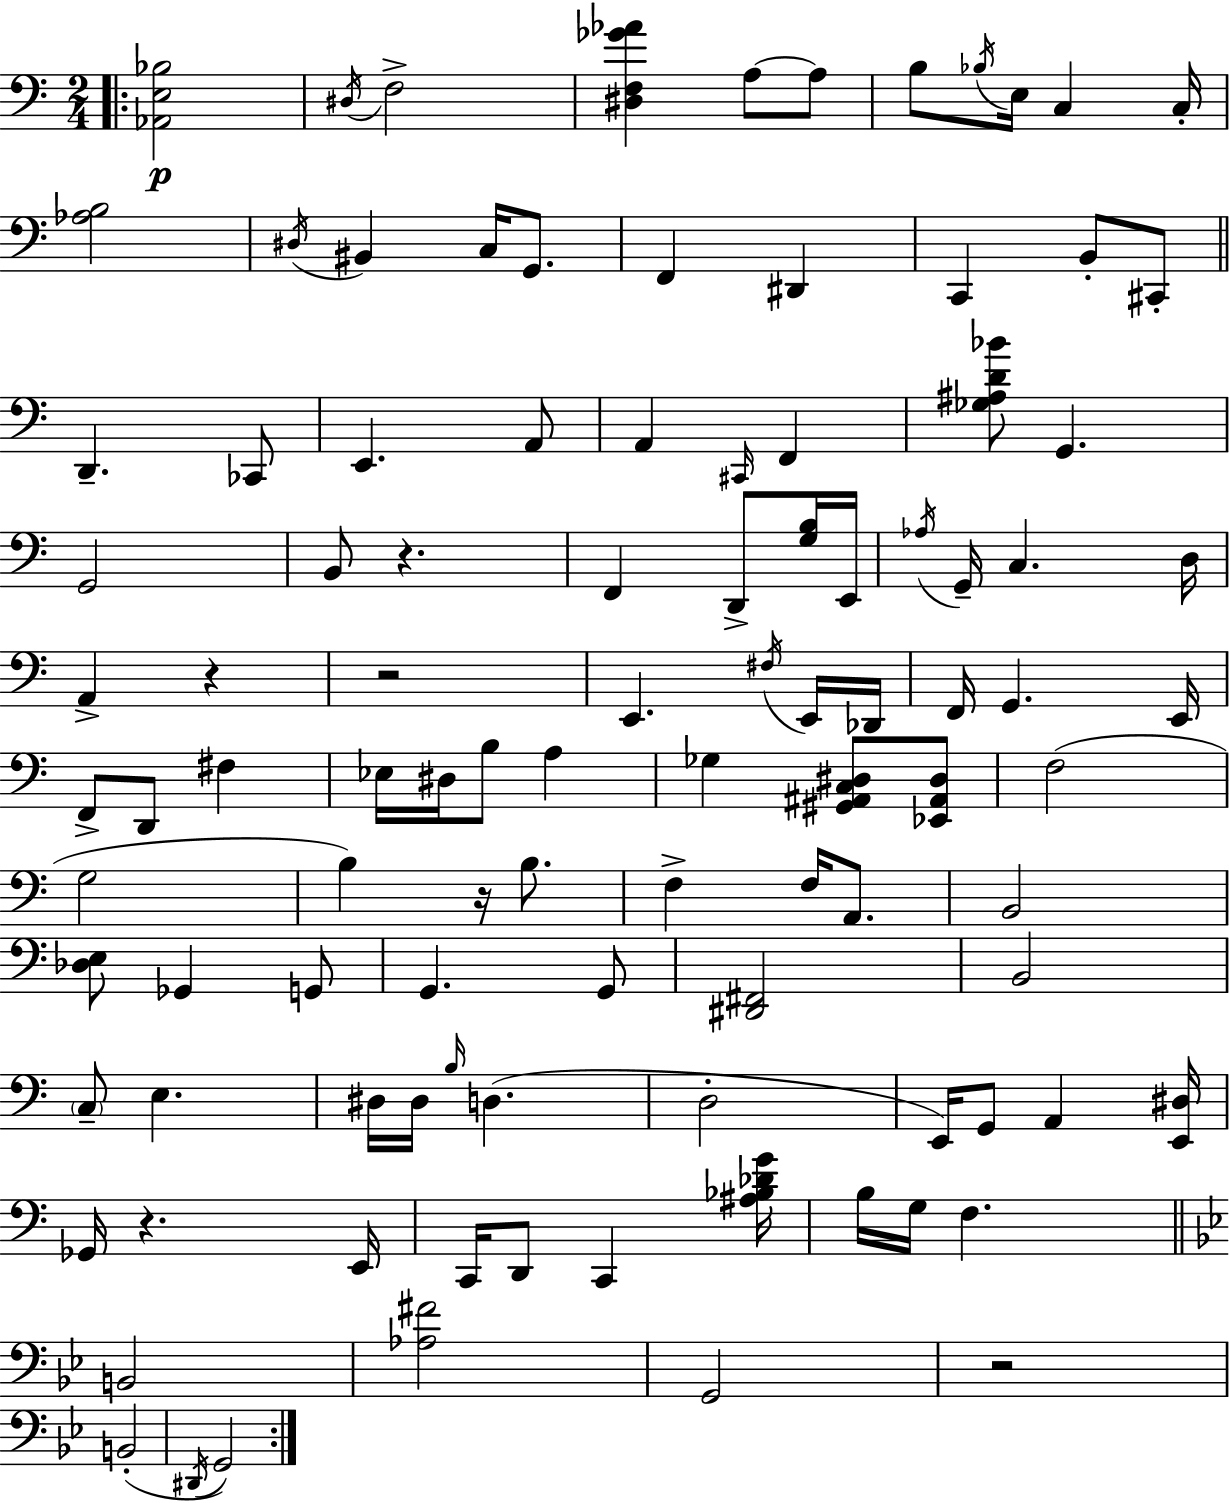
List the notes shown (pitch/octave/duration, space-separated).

[Ab2,E3,Bb3]/h {D#3/s} F3/h [D#3,F3,Gb4,Ab4]/q A3/e A3/e B3/e {Bb3/s} E3/s C3/q C3/s [Ab3,B3]/h {D#3/s} B#2/q C3/s G2/e. F2/q D#2/q C2/q B2/e C#2/e D2/q. Cb2/e E2/q. A2/e A2/q {C#2/s} F2/q [Gb3,A#3,D4,Bb4]/e G2/q. G2/h B2/e R/q. F2/q D2/e [G3,B3]/s E2/s {Ab3/s} G2/s C3/q. D3/s A2/q R/q R/h E2/q. {F#3/s} E2/s Db2/s F2/s G2/q. E2/s F2/e D2/e F#3/q Eb3/s D#3/s B3/e A3/q Gb3/q [G#2,A#2,C3,D#3]/e [Eb2,A#2,D#3]/e F3/h G3/h B3/q R/s B3/e. F3/q F3/s A2/e. B2/h [Db3,E3]/e Gb2/q G2/e G2/q. G2/e [D#2,F#2]/h B2/h C3/e E3/q. D#3/s D#3/s {B3/s} D3/q. D3/h E2/s G2/e A2/q [E2,D#3]/s Gb2/s R/q. E2/s C2/s D2/e C2/q [A#3,Bb3,Db4,G4]/s B3/s G3/s F3/q. B2/h [Ab3,F#4]/h G2/h R/h B2/h {D#2/s} G2/h